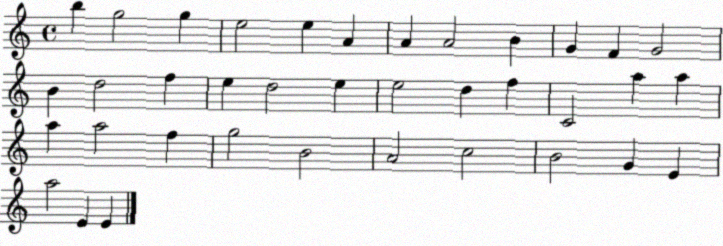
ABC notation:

X:1
T:
M:C
L:1/8
K:C
b2 g4 g2 | e4 e2 A2 | A2 A4 B2 | G2 F2 G4 |
B2 d4 f2 | e2 d4 e2 | e4 d2 f2 | C4 a2 a2 |
a2 a4 f2 | g4 B4 | A4 c4 | B4 G2 E2 |
a4 E2 E2 |]